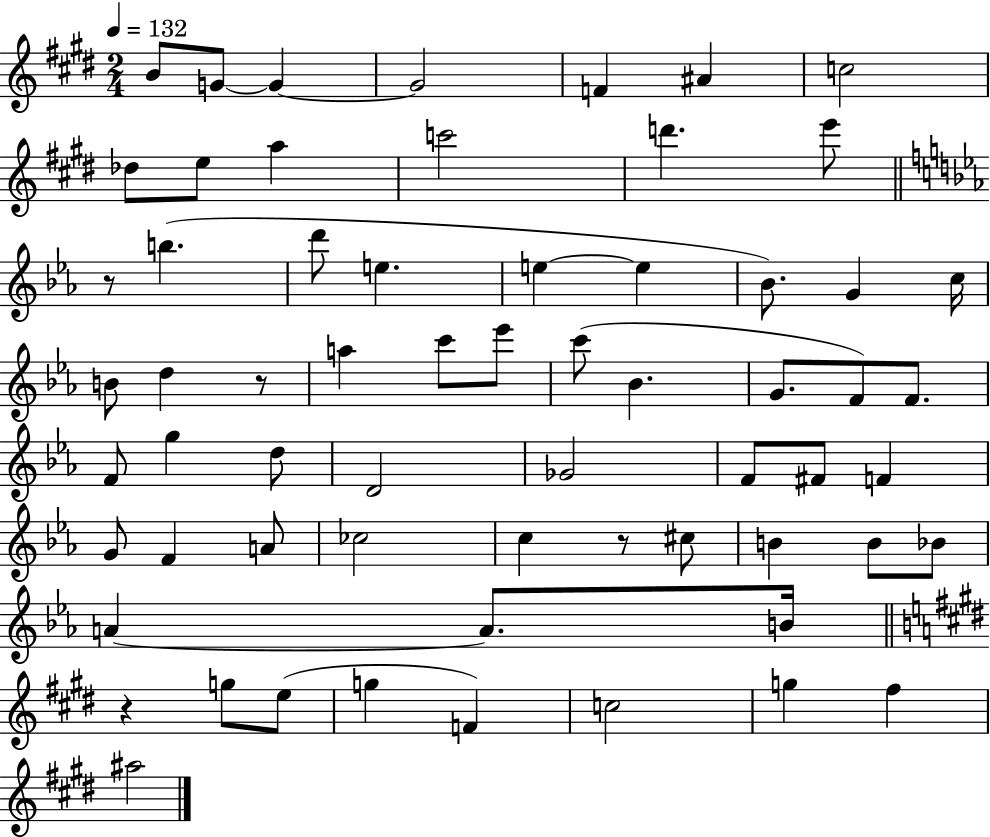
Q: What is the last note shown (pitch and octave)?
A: A#5